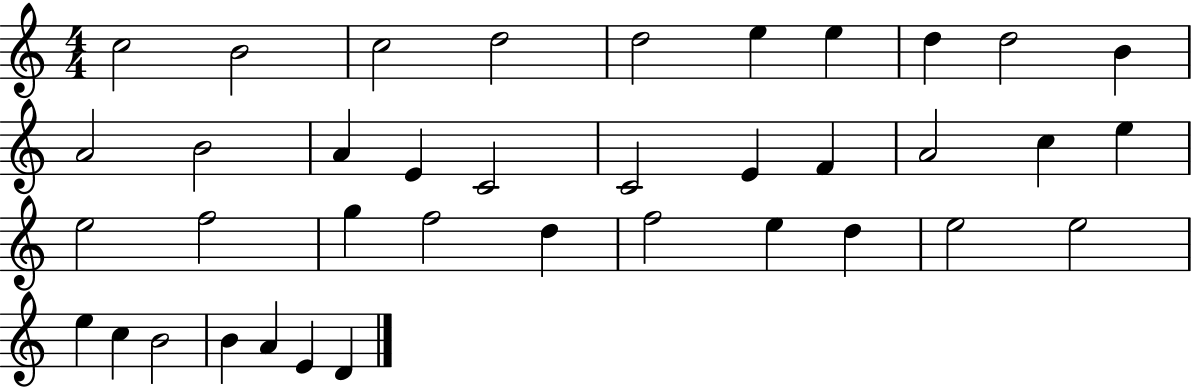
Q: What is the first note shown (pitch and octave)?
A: C5